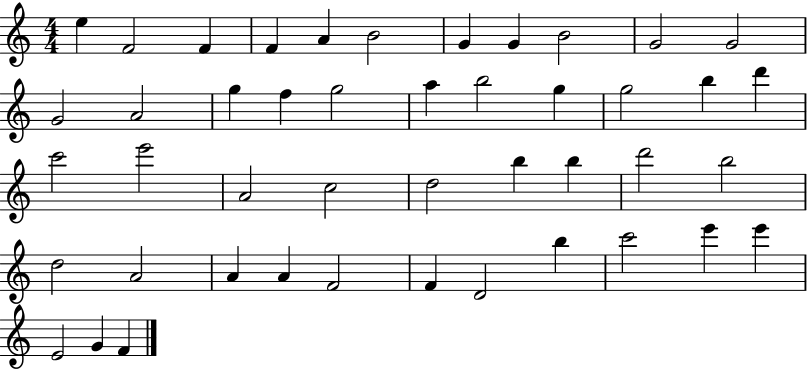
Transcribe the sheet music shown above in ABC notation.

X:1
T:
M:4/4
L:1/8
K:C
e2 F4 F2 | F2 A2 B4 | G2 G2 B4 | G4 G4 |
G4 A4 | g2 f2 g4 | a2 b4 g2 | g4 b2 d'2 |
c'4 e'4 | A4 c4 | d4 b2 b2 | d'4 b4 |
d4 A4 | A2 A2 F4 | F2 D4 b2 | c'4 e'2 e'2 |
E4 G2 F2 |]